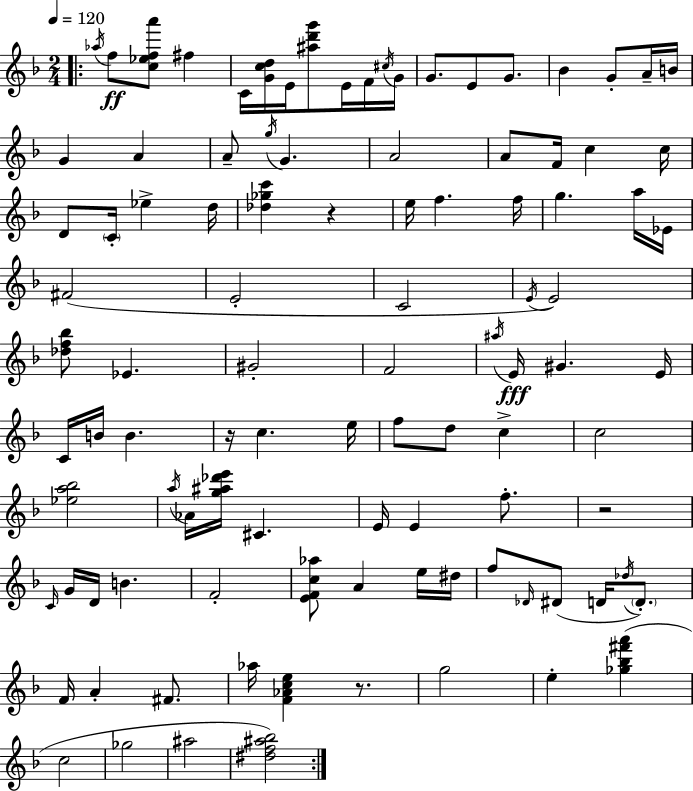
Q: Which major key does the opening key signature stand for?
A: F major